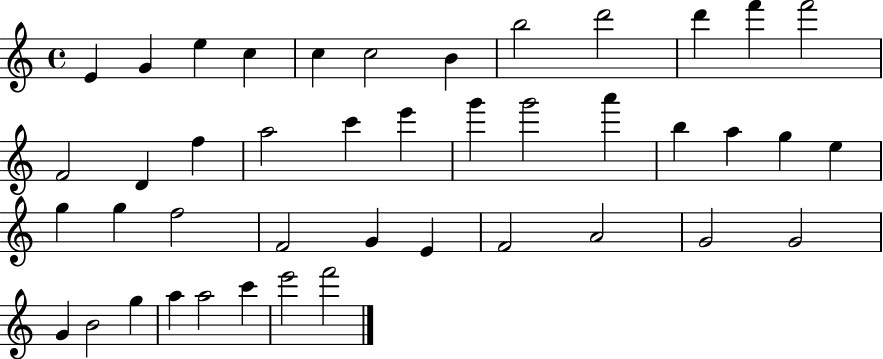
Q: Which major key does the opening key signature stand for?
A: C major